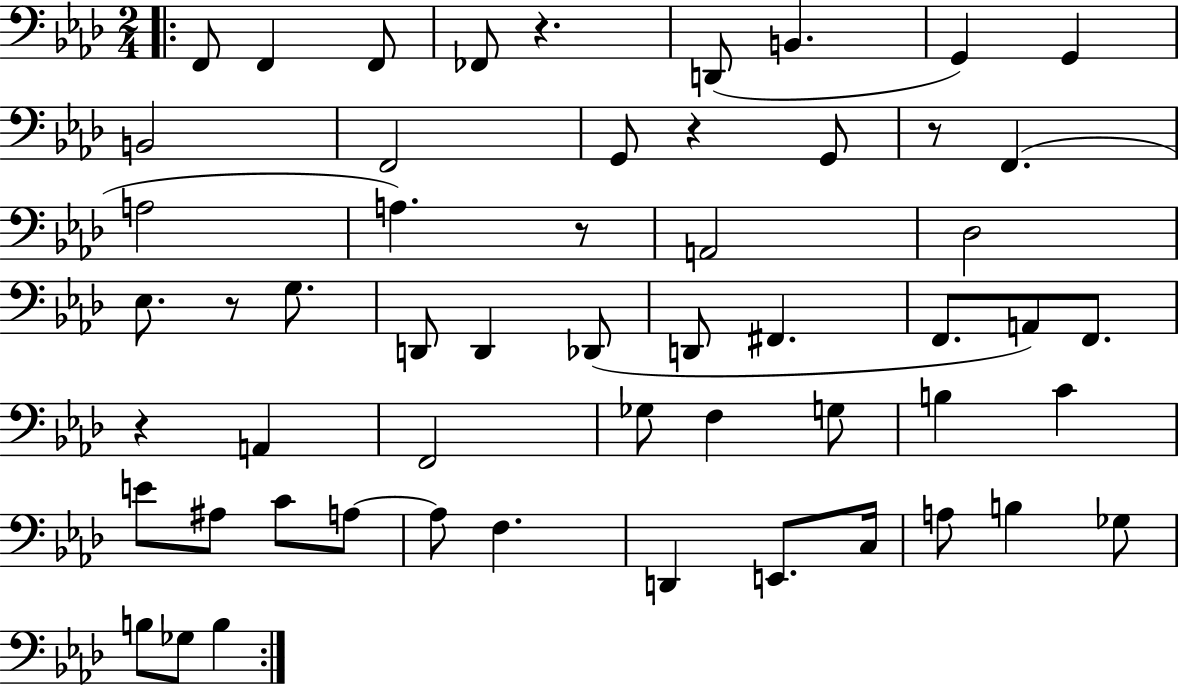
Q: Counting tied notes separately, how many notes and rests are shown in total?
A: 55